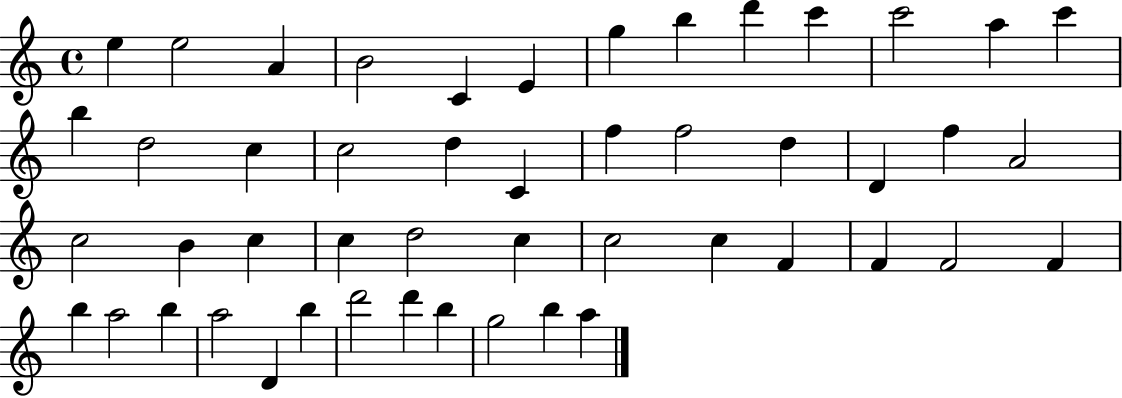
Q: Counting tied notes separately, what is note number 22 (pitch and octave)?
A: D5